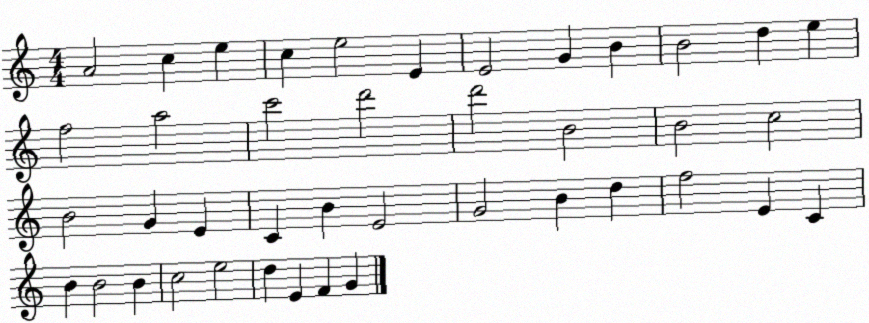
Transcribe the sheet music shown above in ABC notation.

X:1
T:
M:4/4
L:1/8
K:C
A4 c2 e2 | c2 e4 E2 | E4 G2 B2 | B4 d2 e2 |
f4 a4 | c'4 d'4 | d'4 B4 | B4 c4 |
B4 G2 E2 | C2 B2 E4 | G4 B2 d2 | f4 E2 C2 |
B2 B4 B2 | c4 e4 | d2 E2 F2 G2 |]